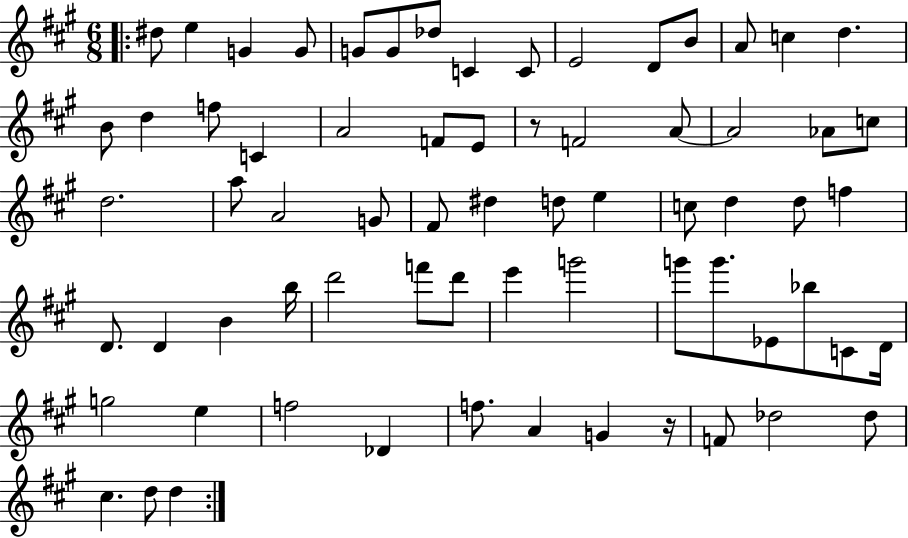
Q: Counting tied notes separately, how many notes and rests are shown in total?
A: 69